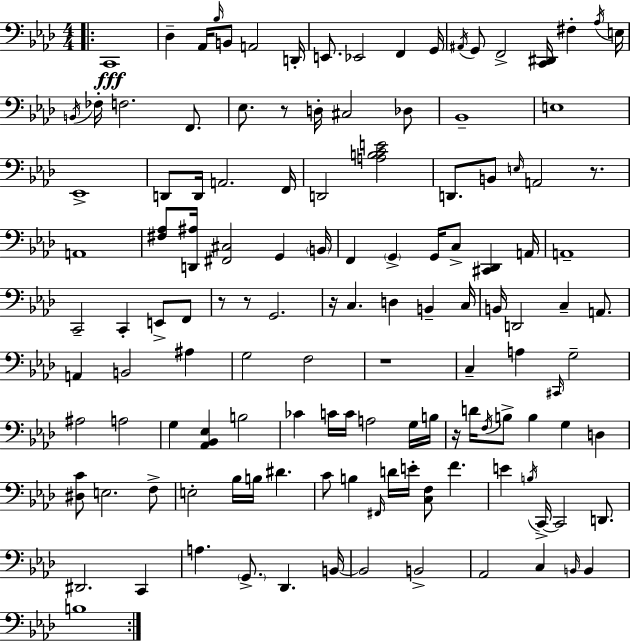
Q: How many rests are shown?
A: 7